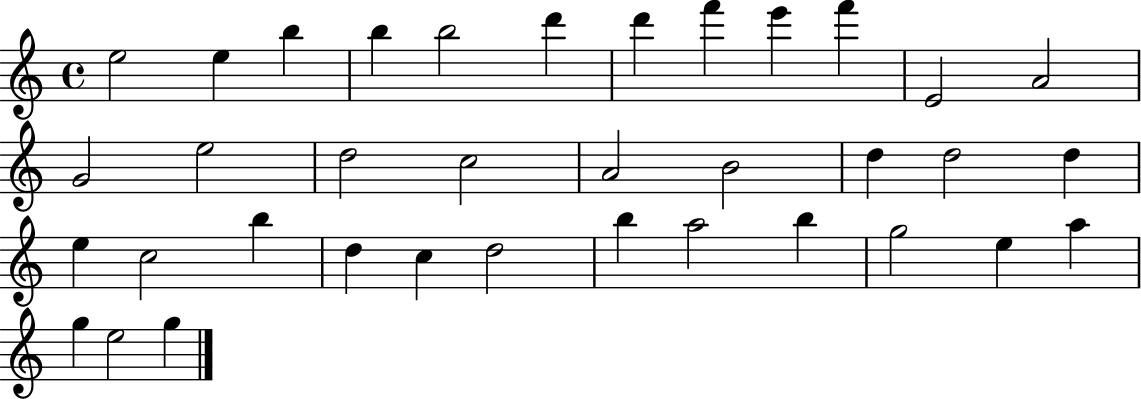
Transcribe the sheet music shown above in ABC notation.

X:1
T:
M:C
L:1/8
K:C
e4 e2 b2 | b2 b4 d'2 | d'2 f'2 e'2 f'2 | E4 A4 |
G4 e4 | d4 c4 | A4 B4 | d2 d4 d2 |
e2 c4 b2 | d2 c2 d4 | b2 a4 b2 | g4 e2 a2 |
g2 e4 g2 |]